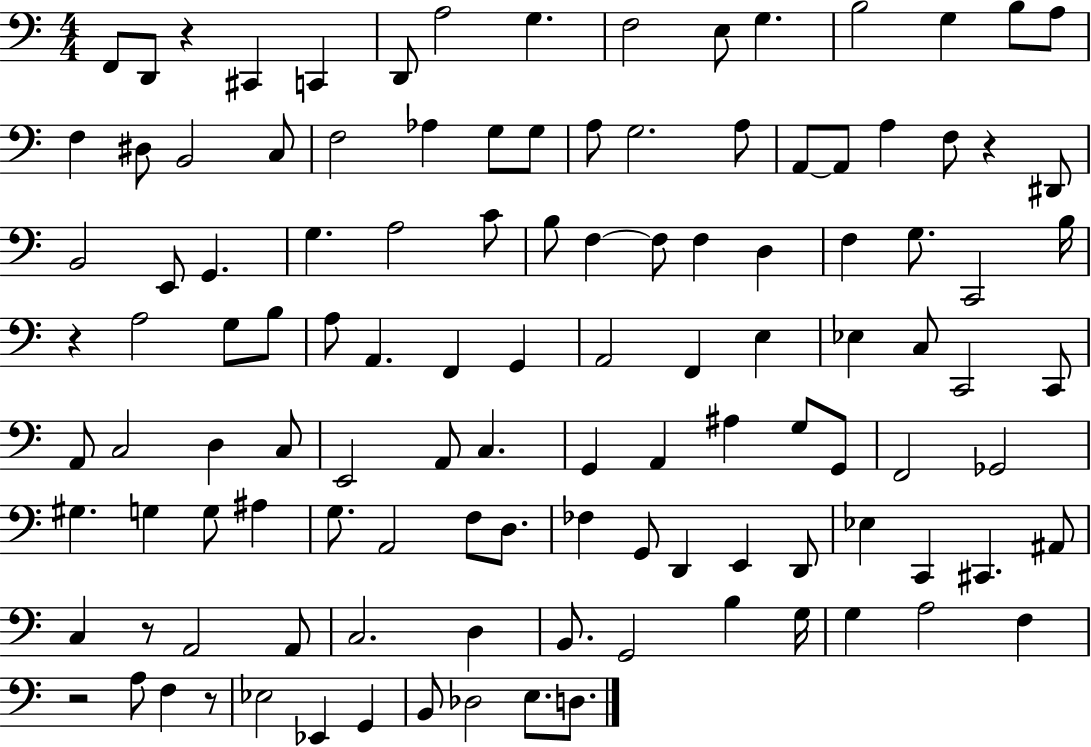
F2/e D2/e R/q C#2/q C2/q D2/e A3/h G3/q. F3/h E3/e G3/q. B3/h G3/q B3/e A3/e F3/q D#3/e B2/h C3/e F3/h Ab3/q G3/e G3/e A3/e G3/h. A3/e A2/e A2/e A3/q F3/e R/q D#2/e B2/h E2/e G2/q. G3/q. A3/h C4/e B3/e F3/q F3/e F3/q D3/q F3/q G3/e. C2/h B3/s R/q A3/h G3/e B3/e A3/e A2/q. F2/q G2/q A2/h F2/q E3/q Eb3/q C3/e C2/h C2/e A2/e C3/h D3/q C3/e E2/h A2/e C3/q. G2/q A2/q A#3/q G3/e G2/e F2/h Gb2/h G#3/q. G3/q G3/e A#3/q G3/e. A2/h F3/e D3/e. Fb3/q G2/e D2/q E2/q D2/e Eb3/q C2/q C#2/q. A#2/e C3/q R/e A2/h A2/e C3/h. D3/q B2/e. G2/h B3/q G3/s G3/q A3/h F3/q R/h A3/e F3/q R/e Eb3/h Eb2/q G2/q B2/e Db3/h E3/e. D3/e.